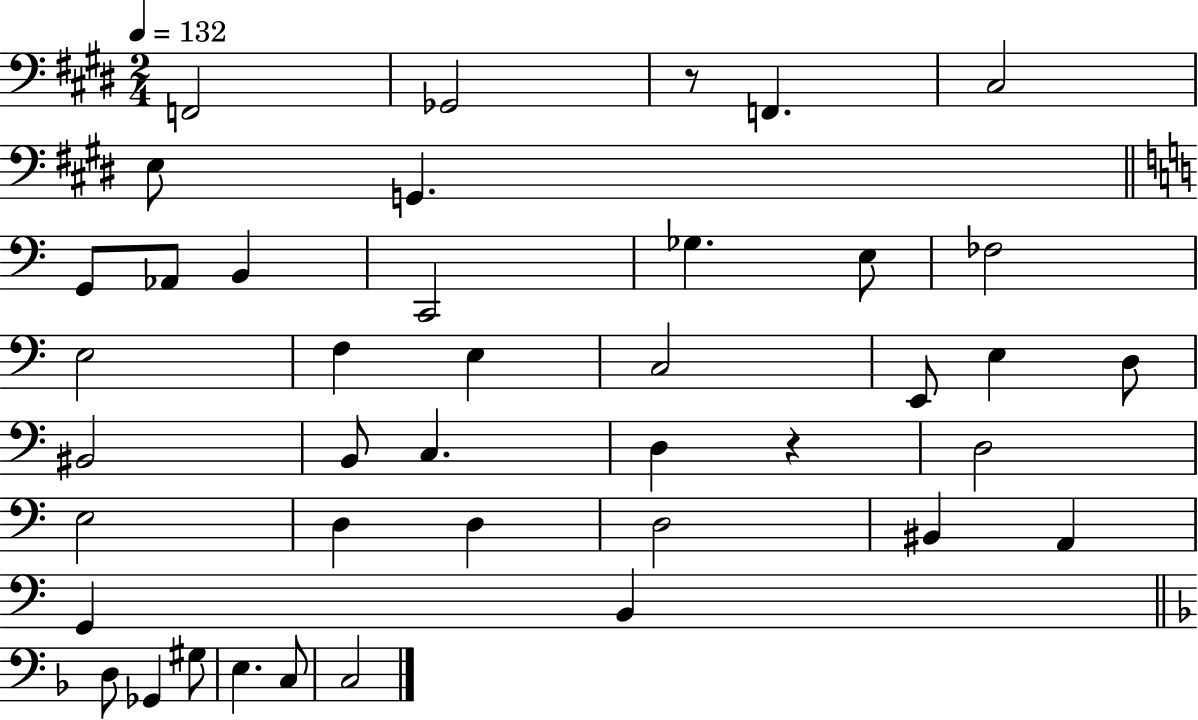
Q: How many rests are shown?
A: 2